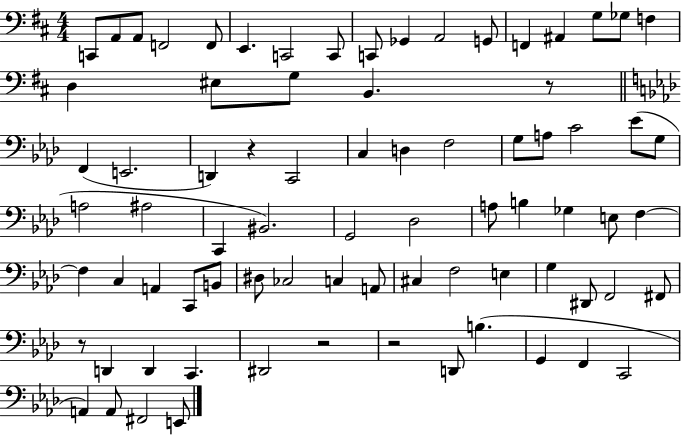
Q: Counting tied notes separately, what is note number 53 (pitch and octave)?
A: A2